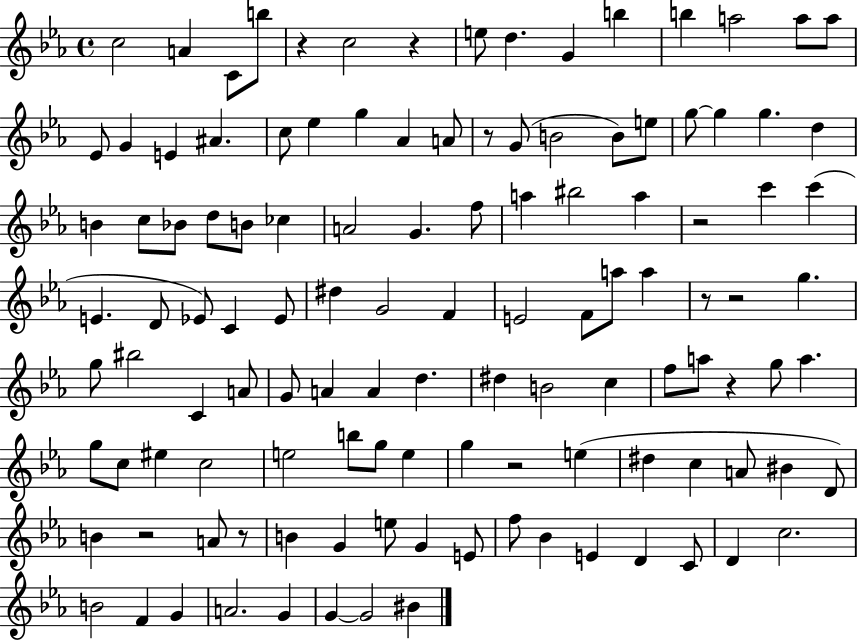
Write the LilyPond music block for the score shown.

{
  \clef treble
  \time 4/4
  \defaultTimeSignature
  \key ees \major
  c''2 a'4 c'8 b''8 | r4 c''2 r4 | e''8 d''4. g'4 b''4 | b''4 a''2 a''8 a''8 | \break ees'8 g'4 e'4 ais'4. | c''8 ees''4 g''4 aes'4 a'8 | r8 g'8( b'2 b'8) e''8 | g''8~ g''4 g''4. d''4 | \break b'4 c''8 bes'8 d''8 b'8 ces''4 | a'2 g'4. f''8 | a''4 bis''2 a''4 | r2 c'''4 c'''4( | \break e'4. d'8 ees'8) c'4 ees'8 | dis''4 g'2 f'4 | e'2 f'8 a''8 a''4 | r8 r2 g''4. | \break g''8 bis''2 c'4 a'8 | g'8 a'4 a'4 d''4. | dis''4 b'2 c''4 | f''8 a''8 r4 g''8 a''4. | \break g''8 c''8 eis''4 c''2 | e''2 b''8 g''8 e''4 | g''4 r2 e''4( | dis''4 c''4 a'8 bis'4 d'8) | \break b'4 r2 a'8 r8 | b'4 g'4 e''8 g'4 e'8 | f''8 bes'4 e'4 d'4 c'8 | d'4 c''2. | \break b'2 f'4 g'4 | a'2. g'4 | g'4~ g'2 bis'4 | \bar "|."
}